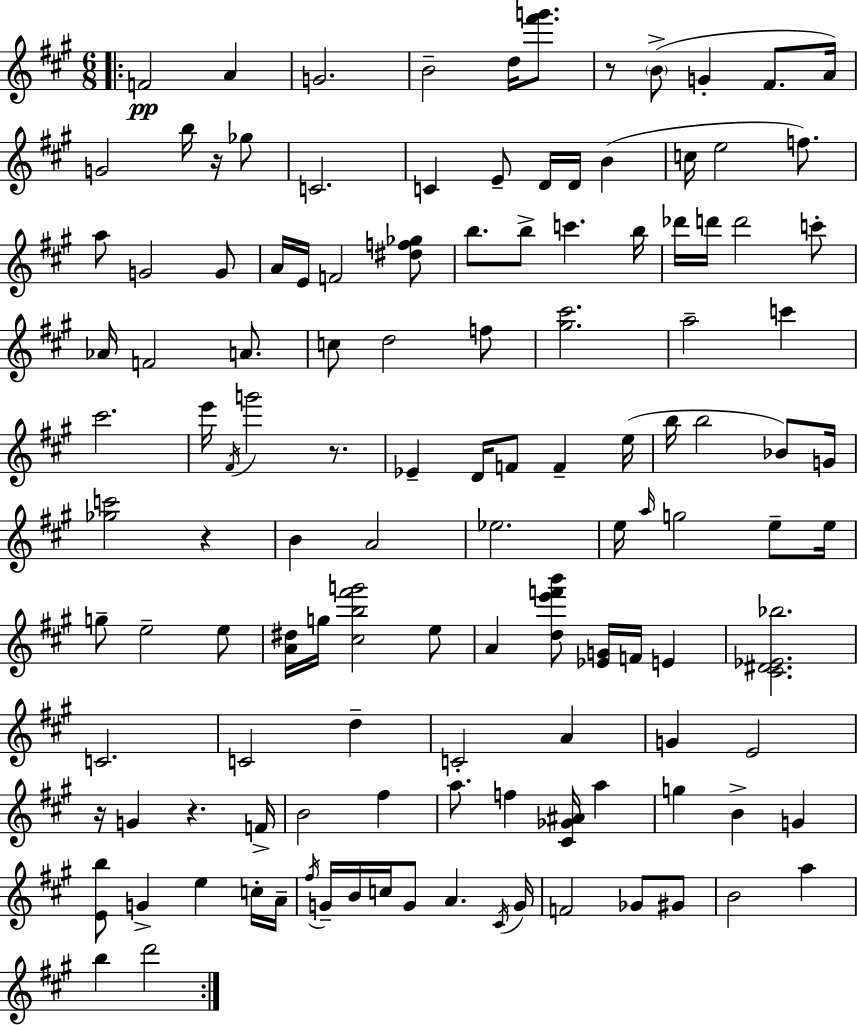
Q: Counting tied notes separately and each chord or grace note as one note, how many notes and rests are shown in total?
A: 125